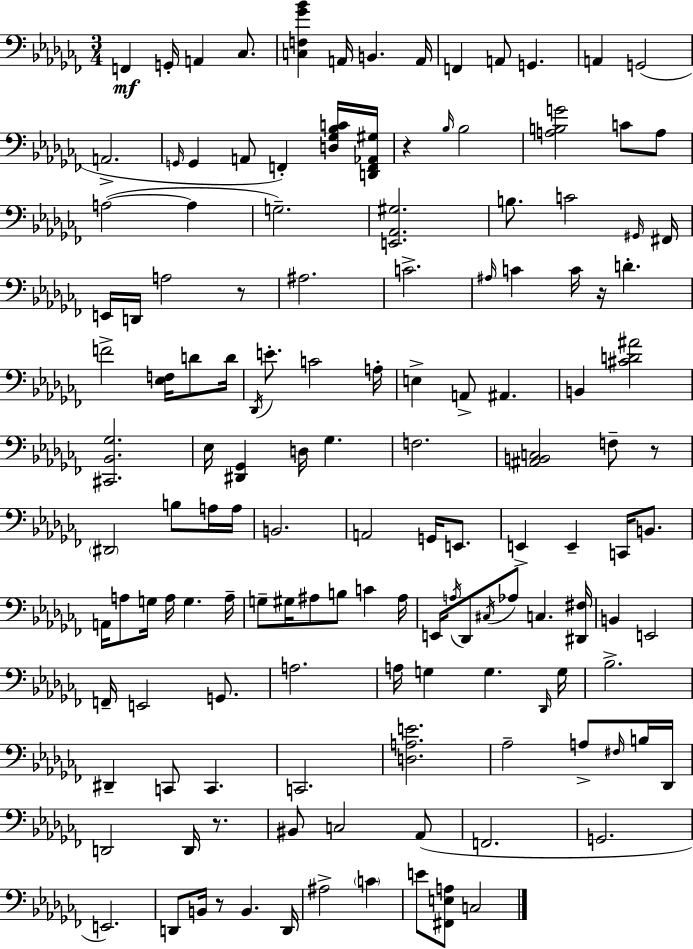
{
  \clef bass
  \numericTimeSignature
  \time 3/4
  \key aes \minor
  f,4\mf g,16-. a,4 ces8. | <c f ges' bes'>4 a,16 b,4. a,16 | f,4 a,8 g,4. | a,4 g,2( | \break a,2.-> | \grace { g,16 } g,4 a,8 f,4-.) <d ges bes c'>16 <d, f, aes, gis>16 | r4 \grace { bes16 } bes2 | <a b g'>2 c'8 a8 | \break a2~( a4 | g2.--) | <e, aes, gis>2. | b8. c'2 \grace { gis,16 } fis,16 | \break e,16 d,16 a2 r8 | ais2. | c'2.-> | \grace { ais16 } c'4 c'16 r16 d'4.-. | \break f'2-> <ees f>16 d'8 d'16 | \acciaccatura { des,16 } e'8.-. c'2 a16-. | e4-> a,8-> ais,4. | b,4 <cis' d' ais'>2 | \break <cis, bes, ges>2. | ees16 <dis, ges,>4 d16 ges4. | f2. | <ais, b, c>2 f8-- r8 | \break \parenthesize dis,2 b8 a16 a16 | b,2. | a,2 g,16 e,8. | e,4-> e,4-- c,16 b,8. | \break a,16 a8 g16 a16 g4. a16-- | g8-- gis16 ais8 b8 c'4 ais16 | e,16 \acciaccatura { a16 } des,8 \acciaccatura { cis16 } aes8 c4. <dis, fis>16 | b,4 e,2 | \break f,16-- e,2 g,8. | a2. | a16 g4 g4. \grace { des,16 } g16 | bes2.-> | \break dis,4-- c,8 c,4. | c,2. | <d a e'>2. | aes2-- a8-> \grace { fis16 } b16 des,16 | \break d,2 d,16 r8. | bis,8 c2 aes,8( | f,2. | g,2. | \break e,2.) | d,8 b,16 r8 b,4. d,16 | ais2-> \parenthesize c'4 | e'8 <fis, e a>8 c2 | \break \bar "|."
}